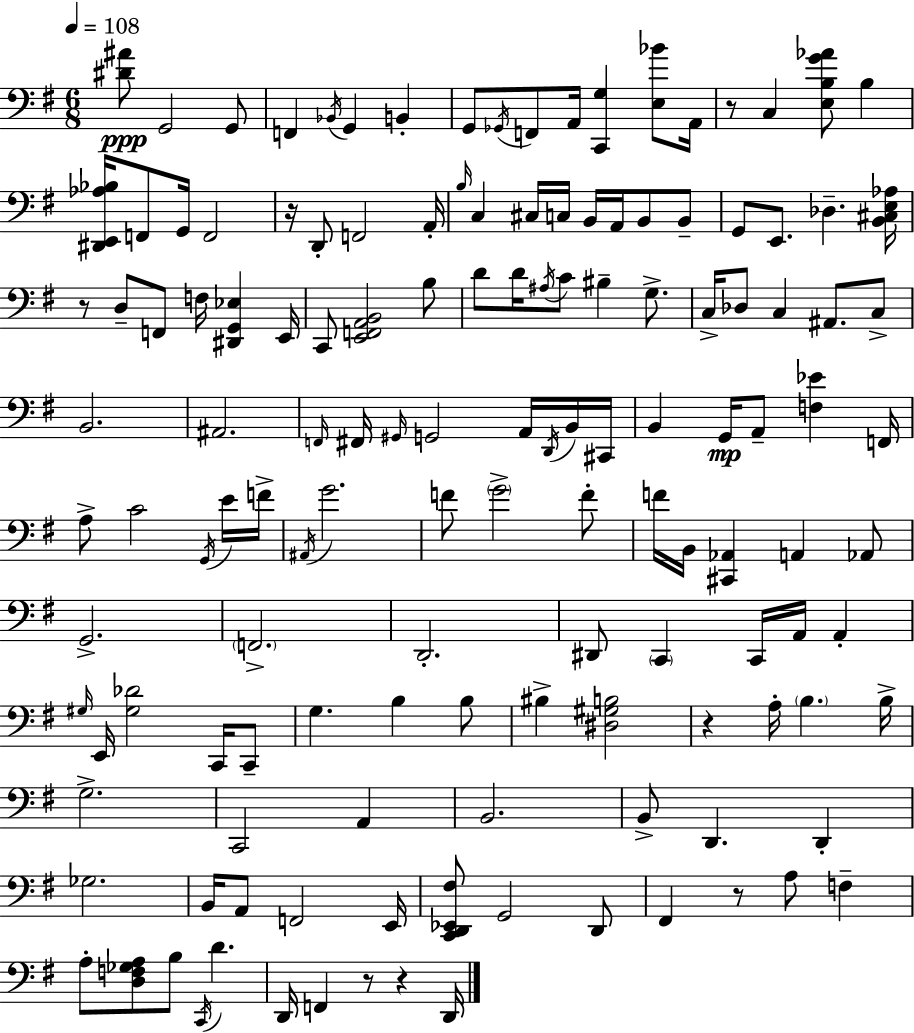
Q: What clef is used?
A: bass